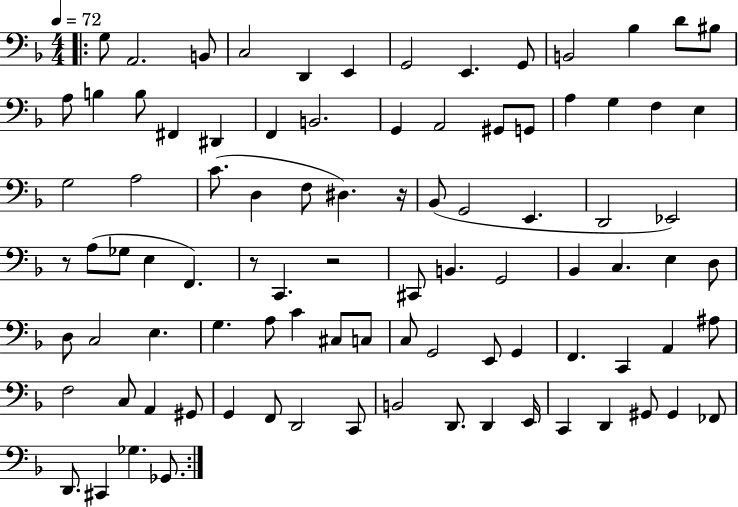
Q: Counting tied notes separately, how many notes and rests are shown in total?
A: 92